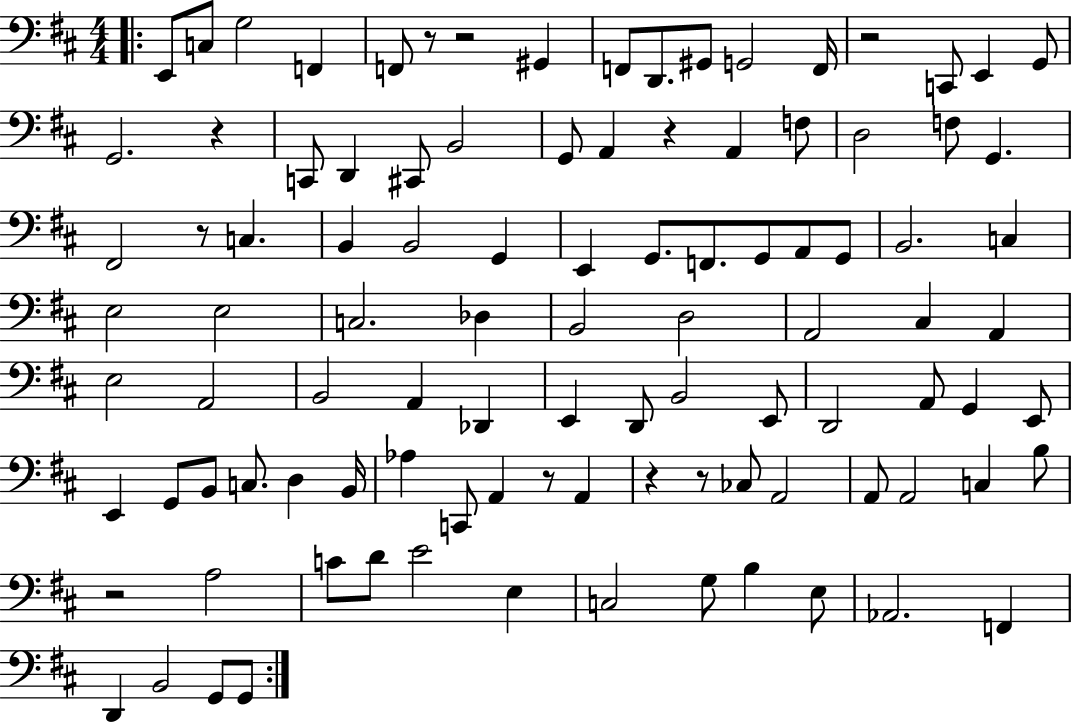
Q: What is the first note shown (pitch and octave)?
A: E2